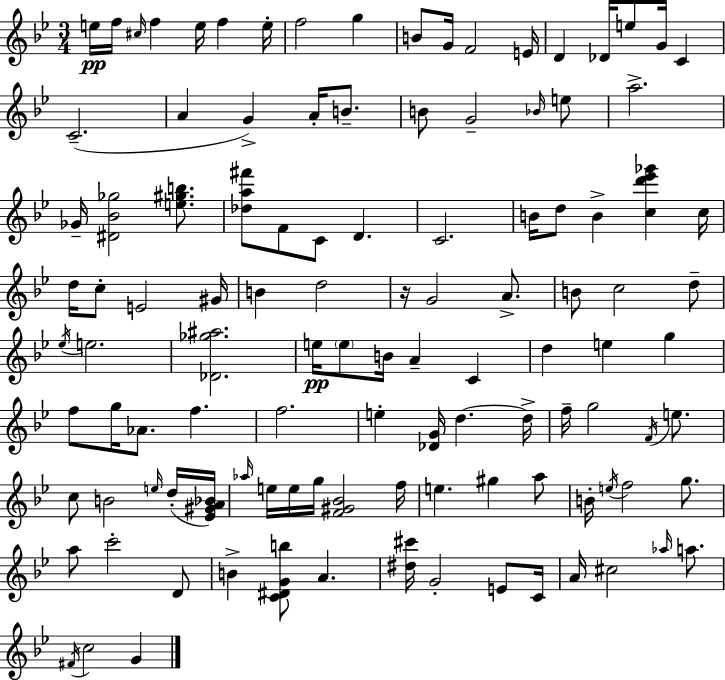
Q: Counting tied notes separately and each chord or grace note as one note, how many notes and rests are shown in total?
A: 112